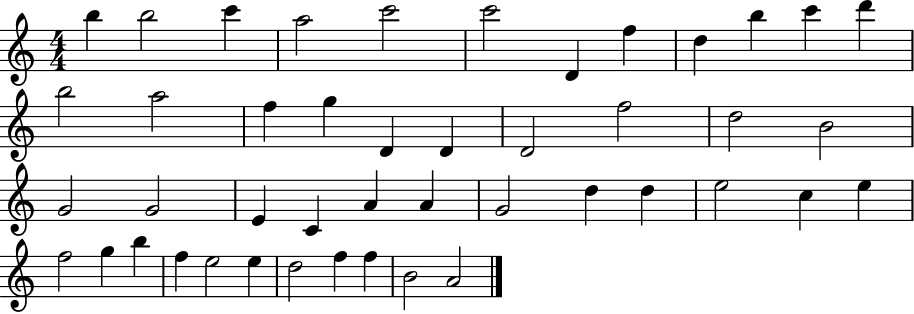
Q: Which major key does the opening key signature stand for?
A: C major